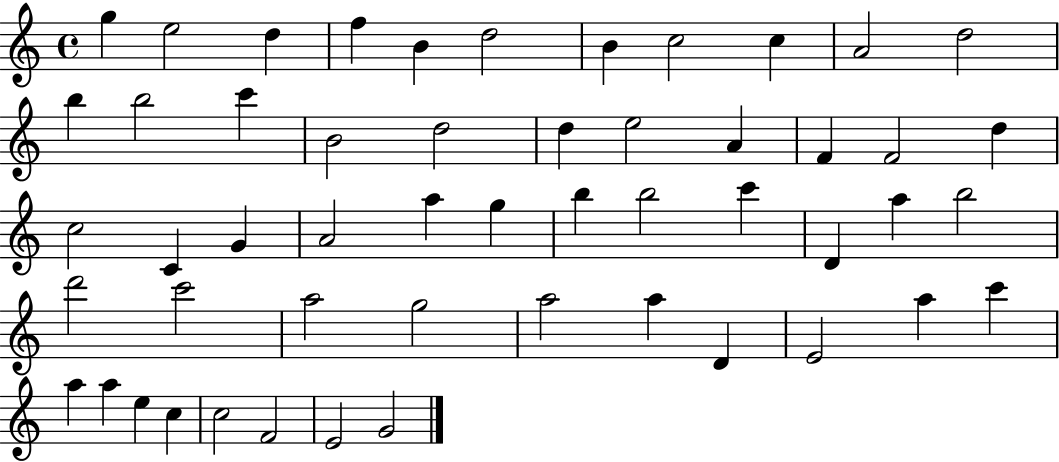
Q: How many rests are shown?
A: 0